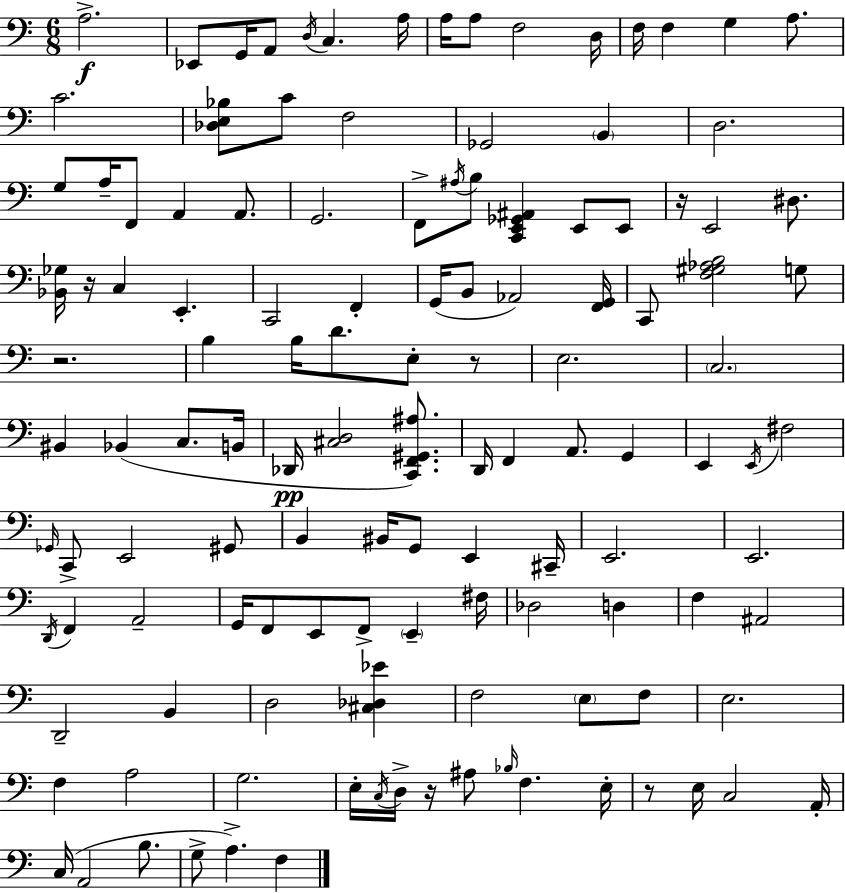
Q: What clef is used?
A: bass